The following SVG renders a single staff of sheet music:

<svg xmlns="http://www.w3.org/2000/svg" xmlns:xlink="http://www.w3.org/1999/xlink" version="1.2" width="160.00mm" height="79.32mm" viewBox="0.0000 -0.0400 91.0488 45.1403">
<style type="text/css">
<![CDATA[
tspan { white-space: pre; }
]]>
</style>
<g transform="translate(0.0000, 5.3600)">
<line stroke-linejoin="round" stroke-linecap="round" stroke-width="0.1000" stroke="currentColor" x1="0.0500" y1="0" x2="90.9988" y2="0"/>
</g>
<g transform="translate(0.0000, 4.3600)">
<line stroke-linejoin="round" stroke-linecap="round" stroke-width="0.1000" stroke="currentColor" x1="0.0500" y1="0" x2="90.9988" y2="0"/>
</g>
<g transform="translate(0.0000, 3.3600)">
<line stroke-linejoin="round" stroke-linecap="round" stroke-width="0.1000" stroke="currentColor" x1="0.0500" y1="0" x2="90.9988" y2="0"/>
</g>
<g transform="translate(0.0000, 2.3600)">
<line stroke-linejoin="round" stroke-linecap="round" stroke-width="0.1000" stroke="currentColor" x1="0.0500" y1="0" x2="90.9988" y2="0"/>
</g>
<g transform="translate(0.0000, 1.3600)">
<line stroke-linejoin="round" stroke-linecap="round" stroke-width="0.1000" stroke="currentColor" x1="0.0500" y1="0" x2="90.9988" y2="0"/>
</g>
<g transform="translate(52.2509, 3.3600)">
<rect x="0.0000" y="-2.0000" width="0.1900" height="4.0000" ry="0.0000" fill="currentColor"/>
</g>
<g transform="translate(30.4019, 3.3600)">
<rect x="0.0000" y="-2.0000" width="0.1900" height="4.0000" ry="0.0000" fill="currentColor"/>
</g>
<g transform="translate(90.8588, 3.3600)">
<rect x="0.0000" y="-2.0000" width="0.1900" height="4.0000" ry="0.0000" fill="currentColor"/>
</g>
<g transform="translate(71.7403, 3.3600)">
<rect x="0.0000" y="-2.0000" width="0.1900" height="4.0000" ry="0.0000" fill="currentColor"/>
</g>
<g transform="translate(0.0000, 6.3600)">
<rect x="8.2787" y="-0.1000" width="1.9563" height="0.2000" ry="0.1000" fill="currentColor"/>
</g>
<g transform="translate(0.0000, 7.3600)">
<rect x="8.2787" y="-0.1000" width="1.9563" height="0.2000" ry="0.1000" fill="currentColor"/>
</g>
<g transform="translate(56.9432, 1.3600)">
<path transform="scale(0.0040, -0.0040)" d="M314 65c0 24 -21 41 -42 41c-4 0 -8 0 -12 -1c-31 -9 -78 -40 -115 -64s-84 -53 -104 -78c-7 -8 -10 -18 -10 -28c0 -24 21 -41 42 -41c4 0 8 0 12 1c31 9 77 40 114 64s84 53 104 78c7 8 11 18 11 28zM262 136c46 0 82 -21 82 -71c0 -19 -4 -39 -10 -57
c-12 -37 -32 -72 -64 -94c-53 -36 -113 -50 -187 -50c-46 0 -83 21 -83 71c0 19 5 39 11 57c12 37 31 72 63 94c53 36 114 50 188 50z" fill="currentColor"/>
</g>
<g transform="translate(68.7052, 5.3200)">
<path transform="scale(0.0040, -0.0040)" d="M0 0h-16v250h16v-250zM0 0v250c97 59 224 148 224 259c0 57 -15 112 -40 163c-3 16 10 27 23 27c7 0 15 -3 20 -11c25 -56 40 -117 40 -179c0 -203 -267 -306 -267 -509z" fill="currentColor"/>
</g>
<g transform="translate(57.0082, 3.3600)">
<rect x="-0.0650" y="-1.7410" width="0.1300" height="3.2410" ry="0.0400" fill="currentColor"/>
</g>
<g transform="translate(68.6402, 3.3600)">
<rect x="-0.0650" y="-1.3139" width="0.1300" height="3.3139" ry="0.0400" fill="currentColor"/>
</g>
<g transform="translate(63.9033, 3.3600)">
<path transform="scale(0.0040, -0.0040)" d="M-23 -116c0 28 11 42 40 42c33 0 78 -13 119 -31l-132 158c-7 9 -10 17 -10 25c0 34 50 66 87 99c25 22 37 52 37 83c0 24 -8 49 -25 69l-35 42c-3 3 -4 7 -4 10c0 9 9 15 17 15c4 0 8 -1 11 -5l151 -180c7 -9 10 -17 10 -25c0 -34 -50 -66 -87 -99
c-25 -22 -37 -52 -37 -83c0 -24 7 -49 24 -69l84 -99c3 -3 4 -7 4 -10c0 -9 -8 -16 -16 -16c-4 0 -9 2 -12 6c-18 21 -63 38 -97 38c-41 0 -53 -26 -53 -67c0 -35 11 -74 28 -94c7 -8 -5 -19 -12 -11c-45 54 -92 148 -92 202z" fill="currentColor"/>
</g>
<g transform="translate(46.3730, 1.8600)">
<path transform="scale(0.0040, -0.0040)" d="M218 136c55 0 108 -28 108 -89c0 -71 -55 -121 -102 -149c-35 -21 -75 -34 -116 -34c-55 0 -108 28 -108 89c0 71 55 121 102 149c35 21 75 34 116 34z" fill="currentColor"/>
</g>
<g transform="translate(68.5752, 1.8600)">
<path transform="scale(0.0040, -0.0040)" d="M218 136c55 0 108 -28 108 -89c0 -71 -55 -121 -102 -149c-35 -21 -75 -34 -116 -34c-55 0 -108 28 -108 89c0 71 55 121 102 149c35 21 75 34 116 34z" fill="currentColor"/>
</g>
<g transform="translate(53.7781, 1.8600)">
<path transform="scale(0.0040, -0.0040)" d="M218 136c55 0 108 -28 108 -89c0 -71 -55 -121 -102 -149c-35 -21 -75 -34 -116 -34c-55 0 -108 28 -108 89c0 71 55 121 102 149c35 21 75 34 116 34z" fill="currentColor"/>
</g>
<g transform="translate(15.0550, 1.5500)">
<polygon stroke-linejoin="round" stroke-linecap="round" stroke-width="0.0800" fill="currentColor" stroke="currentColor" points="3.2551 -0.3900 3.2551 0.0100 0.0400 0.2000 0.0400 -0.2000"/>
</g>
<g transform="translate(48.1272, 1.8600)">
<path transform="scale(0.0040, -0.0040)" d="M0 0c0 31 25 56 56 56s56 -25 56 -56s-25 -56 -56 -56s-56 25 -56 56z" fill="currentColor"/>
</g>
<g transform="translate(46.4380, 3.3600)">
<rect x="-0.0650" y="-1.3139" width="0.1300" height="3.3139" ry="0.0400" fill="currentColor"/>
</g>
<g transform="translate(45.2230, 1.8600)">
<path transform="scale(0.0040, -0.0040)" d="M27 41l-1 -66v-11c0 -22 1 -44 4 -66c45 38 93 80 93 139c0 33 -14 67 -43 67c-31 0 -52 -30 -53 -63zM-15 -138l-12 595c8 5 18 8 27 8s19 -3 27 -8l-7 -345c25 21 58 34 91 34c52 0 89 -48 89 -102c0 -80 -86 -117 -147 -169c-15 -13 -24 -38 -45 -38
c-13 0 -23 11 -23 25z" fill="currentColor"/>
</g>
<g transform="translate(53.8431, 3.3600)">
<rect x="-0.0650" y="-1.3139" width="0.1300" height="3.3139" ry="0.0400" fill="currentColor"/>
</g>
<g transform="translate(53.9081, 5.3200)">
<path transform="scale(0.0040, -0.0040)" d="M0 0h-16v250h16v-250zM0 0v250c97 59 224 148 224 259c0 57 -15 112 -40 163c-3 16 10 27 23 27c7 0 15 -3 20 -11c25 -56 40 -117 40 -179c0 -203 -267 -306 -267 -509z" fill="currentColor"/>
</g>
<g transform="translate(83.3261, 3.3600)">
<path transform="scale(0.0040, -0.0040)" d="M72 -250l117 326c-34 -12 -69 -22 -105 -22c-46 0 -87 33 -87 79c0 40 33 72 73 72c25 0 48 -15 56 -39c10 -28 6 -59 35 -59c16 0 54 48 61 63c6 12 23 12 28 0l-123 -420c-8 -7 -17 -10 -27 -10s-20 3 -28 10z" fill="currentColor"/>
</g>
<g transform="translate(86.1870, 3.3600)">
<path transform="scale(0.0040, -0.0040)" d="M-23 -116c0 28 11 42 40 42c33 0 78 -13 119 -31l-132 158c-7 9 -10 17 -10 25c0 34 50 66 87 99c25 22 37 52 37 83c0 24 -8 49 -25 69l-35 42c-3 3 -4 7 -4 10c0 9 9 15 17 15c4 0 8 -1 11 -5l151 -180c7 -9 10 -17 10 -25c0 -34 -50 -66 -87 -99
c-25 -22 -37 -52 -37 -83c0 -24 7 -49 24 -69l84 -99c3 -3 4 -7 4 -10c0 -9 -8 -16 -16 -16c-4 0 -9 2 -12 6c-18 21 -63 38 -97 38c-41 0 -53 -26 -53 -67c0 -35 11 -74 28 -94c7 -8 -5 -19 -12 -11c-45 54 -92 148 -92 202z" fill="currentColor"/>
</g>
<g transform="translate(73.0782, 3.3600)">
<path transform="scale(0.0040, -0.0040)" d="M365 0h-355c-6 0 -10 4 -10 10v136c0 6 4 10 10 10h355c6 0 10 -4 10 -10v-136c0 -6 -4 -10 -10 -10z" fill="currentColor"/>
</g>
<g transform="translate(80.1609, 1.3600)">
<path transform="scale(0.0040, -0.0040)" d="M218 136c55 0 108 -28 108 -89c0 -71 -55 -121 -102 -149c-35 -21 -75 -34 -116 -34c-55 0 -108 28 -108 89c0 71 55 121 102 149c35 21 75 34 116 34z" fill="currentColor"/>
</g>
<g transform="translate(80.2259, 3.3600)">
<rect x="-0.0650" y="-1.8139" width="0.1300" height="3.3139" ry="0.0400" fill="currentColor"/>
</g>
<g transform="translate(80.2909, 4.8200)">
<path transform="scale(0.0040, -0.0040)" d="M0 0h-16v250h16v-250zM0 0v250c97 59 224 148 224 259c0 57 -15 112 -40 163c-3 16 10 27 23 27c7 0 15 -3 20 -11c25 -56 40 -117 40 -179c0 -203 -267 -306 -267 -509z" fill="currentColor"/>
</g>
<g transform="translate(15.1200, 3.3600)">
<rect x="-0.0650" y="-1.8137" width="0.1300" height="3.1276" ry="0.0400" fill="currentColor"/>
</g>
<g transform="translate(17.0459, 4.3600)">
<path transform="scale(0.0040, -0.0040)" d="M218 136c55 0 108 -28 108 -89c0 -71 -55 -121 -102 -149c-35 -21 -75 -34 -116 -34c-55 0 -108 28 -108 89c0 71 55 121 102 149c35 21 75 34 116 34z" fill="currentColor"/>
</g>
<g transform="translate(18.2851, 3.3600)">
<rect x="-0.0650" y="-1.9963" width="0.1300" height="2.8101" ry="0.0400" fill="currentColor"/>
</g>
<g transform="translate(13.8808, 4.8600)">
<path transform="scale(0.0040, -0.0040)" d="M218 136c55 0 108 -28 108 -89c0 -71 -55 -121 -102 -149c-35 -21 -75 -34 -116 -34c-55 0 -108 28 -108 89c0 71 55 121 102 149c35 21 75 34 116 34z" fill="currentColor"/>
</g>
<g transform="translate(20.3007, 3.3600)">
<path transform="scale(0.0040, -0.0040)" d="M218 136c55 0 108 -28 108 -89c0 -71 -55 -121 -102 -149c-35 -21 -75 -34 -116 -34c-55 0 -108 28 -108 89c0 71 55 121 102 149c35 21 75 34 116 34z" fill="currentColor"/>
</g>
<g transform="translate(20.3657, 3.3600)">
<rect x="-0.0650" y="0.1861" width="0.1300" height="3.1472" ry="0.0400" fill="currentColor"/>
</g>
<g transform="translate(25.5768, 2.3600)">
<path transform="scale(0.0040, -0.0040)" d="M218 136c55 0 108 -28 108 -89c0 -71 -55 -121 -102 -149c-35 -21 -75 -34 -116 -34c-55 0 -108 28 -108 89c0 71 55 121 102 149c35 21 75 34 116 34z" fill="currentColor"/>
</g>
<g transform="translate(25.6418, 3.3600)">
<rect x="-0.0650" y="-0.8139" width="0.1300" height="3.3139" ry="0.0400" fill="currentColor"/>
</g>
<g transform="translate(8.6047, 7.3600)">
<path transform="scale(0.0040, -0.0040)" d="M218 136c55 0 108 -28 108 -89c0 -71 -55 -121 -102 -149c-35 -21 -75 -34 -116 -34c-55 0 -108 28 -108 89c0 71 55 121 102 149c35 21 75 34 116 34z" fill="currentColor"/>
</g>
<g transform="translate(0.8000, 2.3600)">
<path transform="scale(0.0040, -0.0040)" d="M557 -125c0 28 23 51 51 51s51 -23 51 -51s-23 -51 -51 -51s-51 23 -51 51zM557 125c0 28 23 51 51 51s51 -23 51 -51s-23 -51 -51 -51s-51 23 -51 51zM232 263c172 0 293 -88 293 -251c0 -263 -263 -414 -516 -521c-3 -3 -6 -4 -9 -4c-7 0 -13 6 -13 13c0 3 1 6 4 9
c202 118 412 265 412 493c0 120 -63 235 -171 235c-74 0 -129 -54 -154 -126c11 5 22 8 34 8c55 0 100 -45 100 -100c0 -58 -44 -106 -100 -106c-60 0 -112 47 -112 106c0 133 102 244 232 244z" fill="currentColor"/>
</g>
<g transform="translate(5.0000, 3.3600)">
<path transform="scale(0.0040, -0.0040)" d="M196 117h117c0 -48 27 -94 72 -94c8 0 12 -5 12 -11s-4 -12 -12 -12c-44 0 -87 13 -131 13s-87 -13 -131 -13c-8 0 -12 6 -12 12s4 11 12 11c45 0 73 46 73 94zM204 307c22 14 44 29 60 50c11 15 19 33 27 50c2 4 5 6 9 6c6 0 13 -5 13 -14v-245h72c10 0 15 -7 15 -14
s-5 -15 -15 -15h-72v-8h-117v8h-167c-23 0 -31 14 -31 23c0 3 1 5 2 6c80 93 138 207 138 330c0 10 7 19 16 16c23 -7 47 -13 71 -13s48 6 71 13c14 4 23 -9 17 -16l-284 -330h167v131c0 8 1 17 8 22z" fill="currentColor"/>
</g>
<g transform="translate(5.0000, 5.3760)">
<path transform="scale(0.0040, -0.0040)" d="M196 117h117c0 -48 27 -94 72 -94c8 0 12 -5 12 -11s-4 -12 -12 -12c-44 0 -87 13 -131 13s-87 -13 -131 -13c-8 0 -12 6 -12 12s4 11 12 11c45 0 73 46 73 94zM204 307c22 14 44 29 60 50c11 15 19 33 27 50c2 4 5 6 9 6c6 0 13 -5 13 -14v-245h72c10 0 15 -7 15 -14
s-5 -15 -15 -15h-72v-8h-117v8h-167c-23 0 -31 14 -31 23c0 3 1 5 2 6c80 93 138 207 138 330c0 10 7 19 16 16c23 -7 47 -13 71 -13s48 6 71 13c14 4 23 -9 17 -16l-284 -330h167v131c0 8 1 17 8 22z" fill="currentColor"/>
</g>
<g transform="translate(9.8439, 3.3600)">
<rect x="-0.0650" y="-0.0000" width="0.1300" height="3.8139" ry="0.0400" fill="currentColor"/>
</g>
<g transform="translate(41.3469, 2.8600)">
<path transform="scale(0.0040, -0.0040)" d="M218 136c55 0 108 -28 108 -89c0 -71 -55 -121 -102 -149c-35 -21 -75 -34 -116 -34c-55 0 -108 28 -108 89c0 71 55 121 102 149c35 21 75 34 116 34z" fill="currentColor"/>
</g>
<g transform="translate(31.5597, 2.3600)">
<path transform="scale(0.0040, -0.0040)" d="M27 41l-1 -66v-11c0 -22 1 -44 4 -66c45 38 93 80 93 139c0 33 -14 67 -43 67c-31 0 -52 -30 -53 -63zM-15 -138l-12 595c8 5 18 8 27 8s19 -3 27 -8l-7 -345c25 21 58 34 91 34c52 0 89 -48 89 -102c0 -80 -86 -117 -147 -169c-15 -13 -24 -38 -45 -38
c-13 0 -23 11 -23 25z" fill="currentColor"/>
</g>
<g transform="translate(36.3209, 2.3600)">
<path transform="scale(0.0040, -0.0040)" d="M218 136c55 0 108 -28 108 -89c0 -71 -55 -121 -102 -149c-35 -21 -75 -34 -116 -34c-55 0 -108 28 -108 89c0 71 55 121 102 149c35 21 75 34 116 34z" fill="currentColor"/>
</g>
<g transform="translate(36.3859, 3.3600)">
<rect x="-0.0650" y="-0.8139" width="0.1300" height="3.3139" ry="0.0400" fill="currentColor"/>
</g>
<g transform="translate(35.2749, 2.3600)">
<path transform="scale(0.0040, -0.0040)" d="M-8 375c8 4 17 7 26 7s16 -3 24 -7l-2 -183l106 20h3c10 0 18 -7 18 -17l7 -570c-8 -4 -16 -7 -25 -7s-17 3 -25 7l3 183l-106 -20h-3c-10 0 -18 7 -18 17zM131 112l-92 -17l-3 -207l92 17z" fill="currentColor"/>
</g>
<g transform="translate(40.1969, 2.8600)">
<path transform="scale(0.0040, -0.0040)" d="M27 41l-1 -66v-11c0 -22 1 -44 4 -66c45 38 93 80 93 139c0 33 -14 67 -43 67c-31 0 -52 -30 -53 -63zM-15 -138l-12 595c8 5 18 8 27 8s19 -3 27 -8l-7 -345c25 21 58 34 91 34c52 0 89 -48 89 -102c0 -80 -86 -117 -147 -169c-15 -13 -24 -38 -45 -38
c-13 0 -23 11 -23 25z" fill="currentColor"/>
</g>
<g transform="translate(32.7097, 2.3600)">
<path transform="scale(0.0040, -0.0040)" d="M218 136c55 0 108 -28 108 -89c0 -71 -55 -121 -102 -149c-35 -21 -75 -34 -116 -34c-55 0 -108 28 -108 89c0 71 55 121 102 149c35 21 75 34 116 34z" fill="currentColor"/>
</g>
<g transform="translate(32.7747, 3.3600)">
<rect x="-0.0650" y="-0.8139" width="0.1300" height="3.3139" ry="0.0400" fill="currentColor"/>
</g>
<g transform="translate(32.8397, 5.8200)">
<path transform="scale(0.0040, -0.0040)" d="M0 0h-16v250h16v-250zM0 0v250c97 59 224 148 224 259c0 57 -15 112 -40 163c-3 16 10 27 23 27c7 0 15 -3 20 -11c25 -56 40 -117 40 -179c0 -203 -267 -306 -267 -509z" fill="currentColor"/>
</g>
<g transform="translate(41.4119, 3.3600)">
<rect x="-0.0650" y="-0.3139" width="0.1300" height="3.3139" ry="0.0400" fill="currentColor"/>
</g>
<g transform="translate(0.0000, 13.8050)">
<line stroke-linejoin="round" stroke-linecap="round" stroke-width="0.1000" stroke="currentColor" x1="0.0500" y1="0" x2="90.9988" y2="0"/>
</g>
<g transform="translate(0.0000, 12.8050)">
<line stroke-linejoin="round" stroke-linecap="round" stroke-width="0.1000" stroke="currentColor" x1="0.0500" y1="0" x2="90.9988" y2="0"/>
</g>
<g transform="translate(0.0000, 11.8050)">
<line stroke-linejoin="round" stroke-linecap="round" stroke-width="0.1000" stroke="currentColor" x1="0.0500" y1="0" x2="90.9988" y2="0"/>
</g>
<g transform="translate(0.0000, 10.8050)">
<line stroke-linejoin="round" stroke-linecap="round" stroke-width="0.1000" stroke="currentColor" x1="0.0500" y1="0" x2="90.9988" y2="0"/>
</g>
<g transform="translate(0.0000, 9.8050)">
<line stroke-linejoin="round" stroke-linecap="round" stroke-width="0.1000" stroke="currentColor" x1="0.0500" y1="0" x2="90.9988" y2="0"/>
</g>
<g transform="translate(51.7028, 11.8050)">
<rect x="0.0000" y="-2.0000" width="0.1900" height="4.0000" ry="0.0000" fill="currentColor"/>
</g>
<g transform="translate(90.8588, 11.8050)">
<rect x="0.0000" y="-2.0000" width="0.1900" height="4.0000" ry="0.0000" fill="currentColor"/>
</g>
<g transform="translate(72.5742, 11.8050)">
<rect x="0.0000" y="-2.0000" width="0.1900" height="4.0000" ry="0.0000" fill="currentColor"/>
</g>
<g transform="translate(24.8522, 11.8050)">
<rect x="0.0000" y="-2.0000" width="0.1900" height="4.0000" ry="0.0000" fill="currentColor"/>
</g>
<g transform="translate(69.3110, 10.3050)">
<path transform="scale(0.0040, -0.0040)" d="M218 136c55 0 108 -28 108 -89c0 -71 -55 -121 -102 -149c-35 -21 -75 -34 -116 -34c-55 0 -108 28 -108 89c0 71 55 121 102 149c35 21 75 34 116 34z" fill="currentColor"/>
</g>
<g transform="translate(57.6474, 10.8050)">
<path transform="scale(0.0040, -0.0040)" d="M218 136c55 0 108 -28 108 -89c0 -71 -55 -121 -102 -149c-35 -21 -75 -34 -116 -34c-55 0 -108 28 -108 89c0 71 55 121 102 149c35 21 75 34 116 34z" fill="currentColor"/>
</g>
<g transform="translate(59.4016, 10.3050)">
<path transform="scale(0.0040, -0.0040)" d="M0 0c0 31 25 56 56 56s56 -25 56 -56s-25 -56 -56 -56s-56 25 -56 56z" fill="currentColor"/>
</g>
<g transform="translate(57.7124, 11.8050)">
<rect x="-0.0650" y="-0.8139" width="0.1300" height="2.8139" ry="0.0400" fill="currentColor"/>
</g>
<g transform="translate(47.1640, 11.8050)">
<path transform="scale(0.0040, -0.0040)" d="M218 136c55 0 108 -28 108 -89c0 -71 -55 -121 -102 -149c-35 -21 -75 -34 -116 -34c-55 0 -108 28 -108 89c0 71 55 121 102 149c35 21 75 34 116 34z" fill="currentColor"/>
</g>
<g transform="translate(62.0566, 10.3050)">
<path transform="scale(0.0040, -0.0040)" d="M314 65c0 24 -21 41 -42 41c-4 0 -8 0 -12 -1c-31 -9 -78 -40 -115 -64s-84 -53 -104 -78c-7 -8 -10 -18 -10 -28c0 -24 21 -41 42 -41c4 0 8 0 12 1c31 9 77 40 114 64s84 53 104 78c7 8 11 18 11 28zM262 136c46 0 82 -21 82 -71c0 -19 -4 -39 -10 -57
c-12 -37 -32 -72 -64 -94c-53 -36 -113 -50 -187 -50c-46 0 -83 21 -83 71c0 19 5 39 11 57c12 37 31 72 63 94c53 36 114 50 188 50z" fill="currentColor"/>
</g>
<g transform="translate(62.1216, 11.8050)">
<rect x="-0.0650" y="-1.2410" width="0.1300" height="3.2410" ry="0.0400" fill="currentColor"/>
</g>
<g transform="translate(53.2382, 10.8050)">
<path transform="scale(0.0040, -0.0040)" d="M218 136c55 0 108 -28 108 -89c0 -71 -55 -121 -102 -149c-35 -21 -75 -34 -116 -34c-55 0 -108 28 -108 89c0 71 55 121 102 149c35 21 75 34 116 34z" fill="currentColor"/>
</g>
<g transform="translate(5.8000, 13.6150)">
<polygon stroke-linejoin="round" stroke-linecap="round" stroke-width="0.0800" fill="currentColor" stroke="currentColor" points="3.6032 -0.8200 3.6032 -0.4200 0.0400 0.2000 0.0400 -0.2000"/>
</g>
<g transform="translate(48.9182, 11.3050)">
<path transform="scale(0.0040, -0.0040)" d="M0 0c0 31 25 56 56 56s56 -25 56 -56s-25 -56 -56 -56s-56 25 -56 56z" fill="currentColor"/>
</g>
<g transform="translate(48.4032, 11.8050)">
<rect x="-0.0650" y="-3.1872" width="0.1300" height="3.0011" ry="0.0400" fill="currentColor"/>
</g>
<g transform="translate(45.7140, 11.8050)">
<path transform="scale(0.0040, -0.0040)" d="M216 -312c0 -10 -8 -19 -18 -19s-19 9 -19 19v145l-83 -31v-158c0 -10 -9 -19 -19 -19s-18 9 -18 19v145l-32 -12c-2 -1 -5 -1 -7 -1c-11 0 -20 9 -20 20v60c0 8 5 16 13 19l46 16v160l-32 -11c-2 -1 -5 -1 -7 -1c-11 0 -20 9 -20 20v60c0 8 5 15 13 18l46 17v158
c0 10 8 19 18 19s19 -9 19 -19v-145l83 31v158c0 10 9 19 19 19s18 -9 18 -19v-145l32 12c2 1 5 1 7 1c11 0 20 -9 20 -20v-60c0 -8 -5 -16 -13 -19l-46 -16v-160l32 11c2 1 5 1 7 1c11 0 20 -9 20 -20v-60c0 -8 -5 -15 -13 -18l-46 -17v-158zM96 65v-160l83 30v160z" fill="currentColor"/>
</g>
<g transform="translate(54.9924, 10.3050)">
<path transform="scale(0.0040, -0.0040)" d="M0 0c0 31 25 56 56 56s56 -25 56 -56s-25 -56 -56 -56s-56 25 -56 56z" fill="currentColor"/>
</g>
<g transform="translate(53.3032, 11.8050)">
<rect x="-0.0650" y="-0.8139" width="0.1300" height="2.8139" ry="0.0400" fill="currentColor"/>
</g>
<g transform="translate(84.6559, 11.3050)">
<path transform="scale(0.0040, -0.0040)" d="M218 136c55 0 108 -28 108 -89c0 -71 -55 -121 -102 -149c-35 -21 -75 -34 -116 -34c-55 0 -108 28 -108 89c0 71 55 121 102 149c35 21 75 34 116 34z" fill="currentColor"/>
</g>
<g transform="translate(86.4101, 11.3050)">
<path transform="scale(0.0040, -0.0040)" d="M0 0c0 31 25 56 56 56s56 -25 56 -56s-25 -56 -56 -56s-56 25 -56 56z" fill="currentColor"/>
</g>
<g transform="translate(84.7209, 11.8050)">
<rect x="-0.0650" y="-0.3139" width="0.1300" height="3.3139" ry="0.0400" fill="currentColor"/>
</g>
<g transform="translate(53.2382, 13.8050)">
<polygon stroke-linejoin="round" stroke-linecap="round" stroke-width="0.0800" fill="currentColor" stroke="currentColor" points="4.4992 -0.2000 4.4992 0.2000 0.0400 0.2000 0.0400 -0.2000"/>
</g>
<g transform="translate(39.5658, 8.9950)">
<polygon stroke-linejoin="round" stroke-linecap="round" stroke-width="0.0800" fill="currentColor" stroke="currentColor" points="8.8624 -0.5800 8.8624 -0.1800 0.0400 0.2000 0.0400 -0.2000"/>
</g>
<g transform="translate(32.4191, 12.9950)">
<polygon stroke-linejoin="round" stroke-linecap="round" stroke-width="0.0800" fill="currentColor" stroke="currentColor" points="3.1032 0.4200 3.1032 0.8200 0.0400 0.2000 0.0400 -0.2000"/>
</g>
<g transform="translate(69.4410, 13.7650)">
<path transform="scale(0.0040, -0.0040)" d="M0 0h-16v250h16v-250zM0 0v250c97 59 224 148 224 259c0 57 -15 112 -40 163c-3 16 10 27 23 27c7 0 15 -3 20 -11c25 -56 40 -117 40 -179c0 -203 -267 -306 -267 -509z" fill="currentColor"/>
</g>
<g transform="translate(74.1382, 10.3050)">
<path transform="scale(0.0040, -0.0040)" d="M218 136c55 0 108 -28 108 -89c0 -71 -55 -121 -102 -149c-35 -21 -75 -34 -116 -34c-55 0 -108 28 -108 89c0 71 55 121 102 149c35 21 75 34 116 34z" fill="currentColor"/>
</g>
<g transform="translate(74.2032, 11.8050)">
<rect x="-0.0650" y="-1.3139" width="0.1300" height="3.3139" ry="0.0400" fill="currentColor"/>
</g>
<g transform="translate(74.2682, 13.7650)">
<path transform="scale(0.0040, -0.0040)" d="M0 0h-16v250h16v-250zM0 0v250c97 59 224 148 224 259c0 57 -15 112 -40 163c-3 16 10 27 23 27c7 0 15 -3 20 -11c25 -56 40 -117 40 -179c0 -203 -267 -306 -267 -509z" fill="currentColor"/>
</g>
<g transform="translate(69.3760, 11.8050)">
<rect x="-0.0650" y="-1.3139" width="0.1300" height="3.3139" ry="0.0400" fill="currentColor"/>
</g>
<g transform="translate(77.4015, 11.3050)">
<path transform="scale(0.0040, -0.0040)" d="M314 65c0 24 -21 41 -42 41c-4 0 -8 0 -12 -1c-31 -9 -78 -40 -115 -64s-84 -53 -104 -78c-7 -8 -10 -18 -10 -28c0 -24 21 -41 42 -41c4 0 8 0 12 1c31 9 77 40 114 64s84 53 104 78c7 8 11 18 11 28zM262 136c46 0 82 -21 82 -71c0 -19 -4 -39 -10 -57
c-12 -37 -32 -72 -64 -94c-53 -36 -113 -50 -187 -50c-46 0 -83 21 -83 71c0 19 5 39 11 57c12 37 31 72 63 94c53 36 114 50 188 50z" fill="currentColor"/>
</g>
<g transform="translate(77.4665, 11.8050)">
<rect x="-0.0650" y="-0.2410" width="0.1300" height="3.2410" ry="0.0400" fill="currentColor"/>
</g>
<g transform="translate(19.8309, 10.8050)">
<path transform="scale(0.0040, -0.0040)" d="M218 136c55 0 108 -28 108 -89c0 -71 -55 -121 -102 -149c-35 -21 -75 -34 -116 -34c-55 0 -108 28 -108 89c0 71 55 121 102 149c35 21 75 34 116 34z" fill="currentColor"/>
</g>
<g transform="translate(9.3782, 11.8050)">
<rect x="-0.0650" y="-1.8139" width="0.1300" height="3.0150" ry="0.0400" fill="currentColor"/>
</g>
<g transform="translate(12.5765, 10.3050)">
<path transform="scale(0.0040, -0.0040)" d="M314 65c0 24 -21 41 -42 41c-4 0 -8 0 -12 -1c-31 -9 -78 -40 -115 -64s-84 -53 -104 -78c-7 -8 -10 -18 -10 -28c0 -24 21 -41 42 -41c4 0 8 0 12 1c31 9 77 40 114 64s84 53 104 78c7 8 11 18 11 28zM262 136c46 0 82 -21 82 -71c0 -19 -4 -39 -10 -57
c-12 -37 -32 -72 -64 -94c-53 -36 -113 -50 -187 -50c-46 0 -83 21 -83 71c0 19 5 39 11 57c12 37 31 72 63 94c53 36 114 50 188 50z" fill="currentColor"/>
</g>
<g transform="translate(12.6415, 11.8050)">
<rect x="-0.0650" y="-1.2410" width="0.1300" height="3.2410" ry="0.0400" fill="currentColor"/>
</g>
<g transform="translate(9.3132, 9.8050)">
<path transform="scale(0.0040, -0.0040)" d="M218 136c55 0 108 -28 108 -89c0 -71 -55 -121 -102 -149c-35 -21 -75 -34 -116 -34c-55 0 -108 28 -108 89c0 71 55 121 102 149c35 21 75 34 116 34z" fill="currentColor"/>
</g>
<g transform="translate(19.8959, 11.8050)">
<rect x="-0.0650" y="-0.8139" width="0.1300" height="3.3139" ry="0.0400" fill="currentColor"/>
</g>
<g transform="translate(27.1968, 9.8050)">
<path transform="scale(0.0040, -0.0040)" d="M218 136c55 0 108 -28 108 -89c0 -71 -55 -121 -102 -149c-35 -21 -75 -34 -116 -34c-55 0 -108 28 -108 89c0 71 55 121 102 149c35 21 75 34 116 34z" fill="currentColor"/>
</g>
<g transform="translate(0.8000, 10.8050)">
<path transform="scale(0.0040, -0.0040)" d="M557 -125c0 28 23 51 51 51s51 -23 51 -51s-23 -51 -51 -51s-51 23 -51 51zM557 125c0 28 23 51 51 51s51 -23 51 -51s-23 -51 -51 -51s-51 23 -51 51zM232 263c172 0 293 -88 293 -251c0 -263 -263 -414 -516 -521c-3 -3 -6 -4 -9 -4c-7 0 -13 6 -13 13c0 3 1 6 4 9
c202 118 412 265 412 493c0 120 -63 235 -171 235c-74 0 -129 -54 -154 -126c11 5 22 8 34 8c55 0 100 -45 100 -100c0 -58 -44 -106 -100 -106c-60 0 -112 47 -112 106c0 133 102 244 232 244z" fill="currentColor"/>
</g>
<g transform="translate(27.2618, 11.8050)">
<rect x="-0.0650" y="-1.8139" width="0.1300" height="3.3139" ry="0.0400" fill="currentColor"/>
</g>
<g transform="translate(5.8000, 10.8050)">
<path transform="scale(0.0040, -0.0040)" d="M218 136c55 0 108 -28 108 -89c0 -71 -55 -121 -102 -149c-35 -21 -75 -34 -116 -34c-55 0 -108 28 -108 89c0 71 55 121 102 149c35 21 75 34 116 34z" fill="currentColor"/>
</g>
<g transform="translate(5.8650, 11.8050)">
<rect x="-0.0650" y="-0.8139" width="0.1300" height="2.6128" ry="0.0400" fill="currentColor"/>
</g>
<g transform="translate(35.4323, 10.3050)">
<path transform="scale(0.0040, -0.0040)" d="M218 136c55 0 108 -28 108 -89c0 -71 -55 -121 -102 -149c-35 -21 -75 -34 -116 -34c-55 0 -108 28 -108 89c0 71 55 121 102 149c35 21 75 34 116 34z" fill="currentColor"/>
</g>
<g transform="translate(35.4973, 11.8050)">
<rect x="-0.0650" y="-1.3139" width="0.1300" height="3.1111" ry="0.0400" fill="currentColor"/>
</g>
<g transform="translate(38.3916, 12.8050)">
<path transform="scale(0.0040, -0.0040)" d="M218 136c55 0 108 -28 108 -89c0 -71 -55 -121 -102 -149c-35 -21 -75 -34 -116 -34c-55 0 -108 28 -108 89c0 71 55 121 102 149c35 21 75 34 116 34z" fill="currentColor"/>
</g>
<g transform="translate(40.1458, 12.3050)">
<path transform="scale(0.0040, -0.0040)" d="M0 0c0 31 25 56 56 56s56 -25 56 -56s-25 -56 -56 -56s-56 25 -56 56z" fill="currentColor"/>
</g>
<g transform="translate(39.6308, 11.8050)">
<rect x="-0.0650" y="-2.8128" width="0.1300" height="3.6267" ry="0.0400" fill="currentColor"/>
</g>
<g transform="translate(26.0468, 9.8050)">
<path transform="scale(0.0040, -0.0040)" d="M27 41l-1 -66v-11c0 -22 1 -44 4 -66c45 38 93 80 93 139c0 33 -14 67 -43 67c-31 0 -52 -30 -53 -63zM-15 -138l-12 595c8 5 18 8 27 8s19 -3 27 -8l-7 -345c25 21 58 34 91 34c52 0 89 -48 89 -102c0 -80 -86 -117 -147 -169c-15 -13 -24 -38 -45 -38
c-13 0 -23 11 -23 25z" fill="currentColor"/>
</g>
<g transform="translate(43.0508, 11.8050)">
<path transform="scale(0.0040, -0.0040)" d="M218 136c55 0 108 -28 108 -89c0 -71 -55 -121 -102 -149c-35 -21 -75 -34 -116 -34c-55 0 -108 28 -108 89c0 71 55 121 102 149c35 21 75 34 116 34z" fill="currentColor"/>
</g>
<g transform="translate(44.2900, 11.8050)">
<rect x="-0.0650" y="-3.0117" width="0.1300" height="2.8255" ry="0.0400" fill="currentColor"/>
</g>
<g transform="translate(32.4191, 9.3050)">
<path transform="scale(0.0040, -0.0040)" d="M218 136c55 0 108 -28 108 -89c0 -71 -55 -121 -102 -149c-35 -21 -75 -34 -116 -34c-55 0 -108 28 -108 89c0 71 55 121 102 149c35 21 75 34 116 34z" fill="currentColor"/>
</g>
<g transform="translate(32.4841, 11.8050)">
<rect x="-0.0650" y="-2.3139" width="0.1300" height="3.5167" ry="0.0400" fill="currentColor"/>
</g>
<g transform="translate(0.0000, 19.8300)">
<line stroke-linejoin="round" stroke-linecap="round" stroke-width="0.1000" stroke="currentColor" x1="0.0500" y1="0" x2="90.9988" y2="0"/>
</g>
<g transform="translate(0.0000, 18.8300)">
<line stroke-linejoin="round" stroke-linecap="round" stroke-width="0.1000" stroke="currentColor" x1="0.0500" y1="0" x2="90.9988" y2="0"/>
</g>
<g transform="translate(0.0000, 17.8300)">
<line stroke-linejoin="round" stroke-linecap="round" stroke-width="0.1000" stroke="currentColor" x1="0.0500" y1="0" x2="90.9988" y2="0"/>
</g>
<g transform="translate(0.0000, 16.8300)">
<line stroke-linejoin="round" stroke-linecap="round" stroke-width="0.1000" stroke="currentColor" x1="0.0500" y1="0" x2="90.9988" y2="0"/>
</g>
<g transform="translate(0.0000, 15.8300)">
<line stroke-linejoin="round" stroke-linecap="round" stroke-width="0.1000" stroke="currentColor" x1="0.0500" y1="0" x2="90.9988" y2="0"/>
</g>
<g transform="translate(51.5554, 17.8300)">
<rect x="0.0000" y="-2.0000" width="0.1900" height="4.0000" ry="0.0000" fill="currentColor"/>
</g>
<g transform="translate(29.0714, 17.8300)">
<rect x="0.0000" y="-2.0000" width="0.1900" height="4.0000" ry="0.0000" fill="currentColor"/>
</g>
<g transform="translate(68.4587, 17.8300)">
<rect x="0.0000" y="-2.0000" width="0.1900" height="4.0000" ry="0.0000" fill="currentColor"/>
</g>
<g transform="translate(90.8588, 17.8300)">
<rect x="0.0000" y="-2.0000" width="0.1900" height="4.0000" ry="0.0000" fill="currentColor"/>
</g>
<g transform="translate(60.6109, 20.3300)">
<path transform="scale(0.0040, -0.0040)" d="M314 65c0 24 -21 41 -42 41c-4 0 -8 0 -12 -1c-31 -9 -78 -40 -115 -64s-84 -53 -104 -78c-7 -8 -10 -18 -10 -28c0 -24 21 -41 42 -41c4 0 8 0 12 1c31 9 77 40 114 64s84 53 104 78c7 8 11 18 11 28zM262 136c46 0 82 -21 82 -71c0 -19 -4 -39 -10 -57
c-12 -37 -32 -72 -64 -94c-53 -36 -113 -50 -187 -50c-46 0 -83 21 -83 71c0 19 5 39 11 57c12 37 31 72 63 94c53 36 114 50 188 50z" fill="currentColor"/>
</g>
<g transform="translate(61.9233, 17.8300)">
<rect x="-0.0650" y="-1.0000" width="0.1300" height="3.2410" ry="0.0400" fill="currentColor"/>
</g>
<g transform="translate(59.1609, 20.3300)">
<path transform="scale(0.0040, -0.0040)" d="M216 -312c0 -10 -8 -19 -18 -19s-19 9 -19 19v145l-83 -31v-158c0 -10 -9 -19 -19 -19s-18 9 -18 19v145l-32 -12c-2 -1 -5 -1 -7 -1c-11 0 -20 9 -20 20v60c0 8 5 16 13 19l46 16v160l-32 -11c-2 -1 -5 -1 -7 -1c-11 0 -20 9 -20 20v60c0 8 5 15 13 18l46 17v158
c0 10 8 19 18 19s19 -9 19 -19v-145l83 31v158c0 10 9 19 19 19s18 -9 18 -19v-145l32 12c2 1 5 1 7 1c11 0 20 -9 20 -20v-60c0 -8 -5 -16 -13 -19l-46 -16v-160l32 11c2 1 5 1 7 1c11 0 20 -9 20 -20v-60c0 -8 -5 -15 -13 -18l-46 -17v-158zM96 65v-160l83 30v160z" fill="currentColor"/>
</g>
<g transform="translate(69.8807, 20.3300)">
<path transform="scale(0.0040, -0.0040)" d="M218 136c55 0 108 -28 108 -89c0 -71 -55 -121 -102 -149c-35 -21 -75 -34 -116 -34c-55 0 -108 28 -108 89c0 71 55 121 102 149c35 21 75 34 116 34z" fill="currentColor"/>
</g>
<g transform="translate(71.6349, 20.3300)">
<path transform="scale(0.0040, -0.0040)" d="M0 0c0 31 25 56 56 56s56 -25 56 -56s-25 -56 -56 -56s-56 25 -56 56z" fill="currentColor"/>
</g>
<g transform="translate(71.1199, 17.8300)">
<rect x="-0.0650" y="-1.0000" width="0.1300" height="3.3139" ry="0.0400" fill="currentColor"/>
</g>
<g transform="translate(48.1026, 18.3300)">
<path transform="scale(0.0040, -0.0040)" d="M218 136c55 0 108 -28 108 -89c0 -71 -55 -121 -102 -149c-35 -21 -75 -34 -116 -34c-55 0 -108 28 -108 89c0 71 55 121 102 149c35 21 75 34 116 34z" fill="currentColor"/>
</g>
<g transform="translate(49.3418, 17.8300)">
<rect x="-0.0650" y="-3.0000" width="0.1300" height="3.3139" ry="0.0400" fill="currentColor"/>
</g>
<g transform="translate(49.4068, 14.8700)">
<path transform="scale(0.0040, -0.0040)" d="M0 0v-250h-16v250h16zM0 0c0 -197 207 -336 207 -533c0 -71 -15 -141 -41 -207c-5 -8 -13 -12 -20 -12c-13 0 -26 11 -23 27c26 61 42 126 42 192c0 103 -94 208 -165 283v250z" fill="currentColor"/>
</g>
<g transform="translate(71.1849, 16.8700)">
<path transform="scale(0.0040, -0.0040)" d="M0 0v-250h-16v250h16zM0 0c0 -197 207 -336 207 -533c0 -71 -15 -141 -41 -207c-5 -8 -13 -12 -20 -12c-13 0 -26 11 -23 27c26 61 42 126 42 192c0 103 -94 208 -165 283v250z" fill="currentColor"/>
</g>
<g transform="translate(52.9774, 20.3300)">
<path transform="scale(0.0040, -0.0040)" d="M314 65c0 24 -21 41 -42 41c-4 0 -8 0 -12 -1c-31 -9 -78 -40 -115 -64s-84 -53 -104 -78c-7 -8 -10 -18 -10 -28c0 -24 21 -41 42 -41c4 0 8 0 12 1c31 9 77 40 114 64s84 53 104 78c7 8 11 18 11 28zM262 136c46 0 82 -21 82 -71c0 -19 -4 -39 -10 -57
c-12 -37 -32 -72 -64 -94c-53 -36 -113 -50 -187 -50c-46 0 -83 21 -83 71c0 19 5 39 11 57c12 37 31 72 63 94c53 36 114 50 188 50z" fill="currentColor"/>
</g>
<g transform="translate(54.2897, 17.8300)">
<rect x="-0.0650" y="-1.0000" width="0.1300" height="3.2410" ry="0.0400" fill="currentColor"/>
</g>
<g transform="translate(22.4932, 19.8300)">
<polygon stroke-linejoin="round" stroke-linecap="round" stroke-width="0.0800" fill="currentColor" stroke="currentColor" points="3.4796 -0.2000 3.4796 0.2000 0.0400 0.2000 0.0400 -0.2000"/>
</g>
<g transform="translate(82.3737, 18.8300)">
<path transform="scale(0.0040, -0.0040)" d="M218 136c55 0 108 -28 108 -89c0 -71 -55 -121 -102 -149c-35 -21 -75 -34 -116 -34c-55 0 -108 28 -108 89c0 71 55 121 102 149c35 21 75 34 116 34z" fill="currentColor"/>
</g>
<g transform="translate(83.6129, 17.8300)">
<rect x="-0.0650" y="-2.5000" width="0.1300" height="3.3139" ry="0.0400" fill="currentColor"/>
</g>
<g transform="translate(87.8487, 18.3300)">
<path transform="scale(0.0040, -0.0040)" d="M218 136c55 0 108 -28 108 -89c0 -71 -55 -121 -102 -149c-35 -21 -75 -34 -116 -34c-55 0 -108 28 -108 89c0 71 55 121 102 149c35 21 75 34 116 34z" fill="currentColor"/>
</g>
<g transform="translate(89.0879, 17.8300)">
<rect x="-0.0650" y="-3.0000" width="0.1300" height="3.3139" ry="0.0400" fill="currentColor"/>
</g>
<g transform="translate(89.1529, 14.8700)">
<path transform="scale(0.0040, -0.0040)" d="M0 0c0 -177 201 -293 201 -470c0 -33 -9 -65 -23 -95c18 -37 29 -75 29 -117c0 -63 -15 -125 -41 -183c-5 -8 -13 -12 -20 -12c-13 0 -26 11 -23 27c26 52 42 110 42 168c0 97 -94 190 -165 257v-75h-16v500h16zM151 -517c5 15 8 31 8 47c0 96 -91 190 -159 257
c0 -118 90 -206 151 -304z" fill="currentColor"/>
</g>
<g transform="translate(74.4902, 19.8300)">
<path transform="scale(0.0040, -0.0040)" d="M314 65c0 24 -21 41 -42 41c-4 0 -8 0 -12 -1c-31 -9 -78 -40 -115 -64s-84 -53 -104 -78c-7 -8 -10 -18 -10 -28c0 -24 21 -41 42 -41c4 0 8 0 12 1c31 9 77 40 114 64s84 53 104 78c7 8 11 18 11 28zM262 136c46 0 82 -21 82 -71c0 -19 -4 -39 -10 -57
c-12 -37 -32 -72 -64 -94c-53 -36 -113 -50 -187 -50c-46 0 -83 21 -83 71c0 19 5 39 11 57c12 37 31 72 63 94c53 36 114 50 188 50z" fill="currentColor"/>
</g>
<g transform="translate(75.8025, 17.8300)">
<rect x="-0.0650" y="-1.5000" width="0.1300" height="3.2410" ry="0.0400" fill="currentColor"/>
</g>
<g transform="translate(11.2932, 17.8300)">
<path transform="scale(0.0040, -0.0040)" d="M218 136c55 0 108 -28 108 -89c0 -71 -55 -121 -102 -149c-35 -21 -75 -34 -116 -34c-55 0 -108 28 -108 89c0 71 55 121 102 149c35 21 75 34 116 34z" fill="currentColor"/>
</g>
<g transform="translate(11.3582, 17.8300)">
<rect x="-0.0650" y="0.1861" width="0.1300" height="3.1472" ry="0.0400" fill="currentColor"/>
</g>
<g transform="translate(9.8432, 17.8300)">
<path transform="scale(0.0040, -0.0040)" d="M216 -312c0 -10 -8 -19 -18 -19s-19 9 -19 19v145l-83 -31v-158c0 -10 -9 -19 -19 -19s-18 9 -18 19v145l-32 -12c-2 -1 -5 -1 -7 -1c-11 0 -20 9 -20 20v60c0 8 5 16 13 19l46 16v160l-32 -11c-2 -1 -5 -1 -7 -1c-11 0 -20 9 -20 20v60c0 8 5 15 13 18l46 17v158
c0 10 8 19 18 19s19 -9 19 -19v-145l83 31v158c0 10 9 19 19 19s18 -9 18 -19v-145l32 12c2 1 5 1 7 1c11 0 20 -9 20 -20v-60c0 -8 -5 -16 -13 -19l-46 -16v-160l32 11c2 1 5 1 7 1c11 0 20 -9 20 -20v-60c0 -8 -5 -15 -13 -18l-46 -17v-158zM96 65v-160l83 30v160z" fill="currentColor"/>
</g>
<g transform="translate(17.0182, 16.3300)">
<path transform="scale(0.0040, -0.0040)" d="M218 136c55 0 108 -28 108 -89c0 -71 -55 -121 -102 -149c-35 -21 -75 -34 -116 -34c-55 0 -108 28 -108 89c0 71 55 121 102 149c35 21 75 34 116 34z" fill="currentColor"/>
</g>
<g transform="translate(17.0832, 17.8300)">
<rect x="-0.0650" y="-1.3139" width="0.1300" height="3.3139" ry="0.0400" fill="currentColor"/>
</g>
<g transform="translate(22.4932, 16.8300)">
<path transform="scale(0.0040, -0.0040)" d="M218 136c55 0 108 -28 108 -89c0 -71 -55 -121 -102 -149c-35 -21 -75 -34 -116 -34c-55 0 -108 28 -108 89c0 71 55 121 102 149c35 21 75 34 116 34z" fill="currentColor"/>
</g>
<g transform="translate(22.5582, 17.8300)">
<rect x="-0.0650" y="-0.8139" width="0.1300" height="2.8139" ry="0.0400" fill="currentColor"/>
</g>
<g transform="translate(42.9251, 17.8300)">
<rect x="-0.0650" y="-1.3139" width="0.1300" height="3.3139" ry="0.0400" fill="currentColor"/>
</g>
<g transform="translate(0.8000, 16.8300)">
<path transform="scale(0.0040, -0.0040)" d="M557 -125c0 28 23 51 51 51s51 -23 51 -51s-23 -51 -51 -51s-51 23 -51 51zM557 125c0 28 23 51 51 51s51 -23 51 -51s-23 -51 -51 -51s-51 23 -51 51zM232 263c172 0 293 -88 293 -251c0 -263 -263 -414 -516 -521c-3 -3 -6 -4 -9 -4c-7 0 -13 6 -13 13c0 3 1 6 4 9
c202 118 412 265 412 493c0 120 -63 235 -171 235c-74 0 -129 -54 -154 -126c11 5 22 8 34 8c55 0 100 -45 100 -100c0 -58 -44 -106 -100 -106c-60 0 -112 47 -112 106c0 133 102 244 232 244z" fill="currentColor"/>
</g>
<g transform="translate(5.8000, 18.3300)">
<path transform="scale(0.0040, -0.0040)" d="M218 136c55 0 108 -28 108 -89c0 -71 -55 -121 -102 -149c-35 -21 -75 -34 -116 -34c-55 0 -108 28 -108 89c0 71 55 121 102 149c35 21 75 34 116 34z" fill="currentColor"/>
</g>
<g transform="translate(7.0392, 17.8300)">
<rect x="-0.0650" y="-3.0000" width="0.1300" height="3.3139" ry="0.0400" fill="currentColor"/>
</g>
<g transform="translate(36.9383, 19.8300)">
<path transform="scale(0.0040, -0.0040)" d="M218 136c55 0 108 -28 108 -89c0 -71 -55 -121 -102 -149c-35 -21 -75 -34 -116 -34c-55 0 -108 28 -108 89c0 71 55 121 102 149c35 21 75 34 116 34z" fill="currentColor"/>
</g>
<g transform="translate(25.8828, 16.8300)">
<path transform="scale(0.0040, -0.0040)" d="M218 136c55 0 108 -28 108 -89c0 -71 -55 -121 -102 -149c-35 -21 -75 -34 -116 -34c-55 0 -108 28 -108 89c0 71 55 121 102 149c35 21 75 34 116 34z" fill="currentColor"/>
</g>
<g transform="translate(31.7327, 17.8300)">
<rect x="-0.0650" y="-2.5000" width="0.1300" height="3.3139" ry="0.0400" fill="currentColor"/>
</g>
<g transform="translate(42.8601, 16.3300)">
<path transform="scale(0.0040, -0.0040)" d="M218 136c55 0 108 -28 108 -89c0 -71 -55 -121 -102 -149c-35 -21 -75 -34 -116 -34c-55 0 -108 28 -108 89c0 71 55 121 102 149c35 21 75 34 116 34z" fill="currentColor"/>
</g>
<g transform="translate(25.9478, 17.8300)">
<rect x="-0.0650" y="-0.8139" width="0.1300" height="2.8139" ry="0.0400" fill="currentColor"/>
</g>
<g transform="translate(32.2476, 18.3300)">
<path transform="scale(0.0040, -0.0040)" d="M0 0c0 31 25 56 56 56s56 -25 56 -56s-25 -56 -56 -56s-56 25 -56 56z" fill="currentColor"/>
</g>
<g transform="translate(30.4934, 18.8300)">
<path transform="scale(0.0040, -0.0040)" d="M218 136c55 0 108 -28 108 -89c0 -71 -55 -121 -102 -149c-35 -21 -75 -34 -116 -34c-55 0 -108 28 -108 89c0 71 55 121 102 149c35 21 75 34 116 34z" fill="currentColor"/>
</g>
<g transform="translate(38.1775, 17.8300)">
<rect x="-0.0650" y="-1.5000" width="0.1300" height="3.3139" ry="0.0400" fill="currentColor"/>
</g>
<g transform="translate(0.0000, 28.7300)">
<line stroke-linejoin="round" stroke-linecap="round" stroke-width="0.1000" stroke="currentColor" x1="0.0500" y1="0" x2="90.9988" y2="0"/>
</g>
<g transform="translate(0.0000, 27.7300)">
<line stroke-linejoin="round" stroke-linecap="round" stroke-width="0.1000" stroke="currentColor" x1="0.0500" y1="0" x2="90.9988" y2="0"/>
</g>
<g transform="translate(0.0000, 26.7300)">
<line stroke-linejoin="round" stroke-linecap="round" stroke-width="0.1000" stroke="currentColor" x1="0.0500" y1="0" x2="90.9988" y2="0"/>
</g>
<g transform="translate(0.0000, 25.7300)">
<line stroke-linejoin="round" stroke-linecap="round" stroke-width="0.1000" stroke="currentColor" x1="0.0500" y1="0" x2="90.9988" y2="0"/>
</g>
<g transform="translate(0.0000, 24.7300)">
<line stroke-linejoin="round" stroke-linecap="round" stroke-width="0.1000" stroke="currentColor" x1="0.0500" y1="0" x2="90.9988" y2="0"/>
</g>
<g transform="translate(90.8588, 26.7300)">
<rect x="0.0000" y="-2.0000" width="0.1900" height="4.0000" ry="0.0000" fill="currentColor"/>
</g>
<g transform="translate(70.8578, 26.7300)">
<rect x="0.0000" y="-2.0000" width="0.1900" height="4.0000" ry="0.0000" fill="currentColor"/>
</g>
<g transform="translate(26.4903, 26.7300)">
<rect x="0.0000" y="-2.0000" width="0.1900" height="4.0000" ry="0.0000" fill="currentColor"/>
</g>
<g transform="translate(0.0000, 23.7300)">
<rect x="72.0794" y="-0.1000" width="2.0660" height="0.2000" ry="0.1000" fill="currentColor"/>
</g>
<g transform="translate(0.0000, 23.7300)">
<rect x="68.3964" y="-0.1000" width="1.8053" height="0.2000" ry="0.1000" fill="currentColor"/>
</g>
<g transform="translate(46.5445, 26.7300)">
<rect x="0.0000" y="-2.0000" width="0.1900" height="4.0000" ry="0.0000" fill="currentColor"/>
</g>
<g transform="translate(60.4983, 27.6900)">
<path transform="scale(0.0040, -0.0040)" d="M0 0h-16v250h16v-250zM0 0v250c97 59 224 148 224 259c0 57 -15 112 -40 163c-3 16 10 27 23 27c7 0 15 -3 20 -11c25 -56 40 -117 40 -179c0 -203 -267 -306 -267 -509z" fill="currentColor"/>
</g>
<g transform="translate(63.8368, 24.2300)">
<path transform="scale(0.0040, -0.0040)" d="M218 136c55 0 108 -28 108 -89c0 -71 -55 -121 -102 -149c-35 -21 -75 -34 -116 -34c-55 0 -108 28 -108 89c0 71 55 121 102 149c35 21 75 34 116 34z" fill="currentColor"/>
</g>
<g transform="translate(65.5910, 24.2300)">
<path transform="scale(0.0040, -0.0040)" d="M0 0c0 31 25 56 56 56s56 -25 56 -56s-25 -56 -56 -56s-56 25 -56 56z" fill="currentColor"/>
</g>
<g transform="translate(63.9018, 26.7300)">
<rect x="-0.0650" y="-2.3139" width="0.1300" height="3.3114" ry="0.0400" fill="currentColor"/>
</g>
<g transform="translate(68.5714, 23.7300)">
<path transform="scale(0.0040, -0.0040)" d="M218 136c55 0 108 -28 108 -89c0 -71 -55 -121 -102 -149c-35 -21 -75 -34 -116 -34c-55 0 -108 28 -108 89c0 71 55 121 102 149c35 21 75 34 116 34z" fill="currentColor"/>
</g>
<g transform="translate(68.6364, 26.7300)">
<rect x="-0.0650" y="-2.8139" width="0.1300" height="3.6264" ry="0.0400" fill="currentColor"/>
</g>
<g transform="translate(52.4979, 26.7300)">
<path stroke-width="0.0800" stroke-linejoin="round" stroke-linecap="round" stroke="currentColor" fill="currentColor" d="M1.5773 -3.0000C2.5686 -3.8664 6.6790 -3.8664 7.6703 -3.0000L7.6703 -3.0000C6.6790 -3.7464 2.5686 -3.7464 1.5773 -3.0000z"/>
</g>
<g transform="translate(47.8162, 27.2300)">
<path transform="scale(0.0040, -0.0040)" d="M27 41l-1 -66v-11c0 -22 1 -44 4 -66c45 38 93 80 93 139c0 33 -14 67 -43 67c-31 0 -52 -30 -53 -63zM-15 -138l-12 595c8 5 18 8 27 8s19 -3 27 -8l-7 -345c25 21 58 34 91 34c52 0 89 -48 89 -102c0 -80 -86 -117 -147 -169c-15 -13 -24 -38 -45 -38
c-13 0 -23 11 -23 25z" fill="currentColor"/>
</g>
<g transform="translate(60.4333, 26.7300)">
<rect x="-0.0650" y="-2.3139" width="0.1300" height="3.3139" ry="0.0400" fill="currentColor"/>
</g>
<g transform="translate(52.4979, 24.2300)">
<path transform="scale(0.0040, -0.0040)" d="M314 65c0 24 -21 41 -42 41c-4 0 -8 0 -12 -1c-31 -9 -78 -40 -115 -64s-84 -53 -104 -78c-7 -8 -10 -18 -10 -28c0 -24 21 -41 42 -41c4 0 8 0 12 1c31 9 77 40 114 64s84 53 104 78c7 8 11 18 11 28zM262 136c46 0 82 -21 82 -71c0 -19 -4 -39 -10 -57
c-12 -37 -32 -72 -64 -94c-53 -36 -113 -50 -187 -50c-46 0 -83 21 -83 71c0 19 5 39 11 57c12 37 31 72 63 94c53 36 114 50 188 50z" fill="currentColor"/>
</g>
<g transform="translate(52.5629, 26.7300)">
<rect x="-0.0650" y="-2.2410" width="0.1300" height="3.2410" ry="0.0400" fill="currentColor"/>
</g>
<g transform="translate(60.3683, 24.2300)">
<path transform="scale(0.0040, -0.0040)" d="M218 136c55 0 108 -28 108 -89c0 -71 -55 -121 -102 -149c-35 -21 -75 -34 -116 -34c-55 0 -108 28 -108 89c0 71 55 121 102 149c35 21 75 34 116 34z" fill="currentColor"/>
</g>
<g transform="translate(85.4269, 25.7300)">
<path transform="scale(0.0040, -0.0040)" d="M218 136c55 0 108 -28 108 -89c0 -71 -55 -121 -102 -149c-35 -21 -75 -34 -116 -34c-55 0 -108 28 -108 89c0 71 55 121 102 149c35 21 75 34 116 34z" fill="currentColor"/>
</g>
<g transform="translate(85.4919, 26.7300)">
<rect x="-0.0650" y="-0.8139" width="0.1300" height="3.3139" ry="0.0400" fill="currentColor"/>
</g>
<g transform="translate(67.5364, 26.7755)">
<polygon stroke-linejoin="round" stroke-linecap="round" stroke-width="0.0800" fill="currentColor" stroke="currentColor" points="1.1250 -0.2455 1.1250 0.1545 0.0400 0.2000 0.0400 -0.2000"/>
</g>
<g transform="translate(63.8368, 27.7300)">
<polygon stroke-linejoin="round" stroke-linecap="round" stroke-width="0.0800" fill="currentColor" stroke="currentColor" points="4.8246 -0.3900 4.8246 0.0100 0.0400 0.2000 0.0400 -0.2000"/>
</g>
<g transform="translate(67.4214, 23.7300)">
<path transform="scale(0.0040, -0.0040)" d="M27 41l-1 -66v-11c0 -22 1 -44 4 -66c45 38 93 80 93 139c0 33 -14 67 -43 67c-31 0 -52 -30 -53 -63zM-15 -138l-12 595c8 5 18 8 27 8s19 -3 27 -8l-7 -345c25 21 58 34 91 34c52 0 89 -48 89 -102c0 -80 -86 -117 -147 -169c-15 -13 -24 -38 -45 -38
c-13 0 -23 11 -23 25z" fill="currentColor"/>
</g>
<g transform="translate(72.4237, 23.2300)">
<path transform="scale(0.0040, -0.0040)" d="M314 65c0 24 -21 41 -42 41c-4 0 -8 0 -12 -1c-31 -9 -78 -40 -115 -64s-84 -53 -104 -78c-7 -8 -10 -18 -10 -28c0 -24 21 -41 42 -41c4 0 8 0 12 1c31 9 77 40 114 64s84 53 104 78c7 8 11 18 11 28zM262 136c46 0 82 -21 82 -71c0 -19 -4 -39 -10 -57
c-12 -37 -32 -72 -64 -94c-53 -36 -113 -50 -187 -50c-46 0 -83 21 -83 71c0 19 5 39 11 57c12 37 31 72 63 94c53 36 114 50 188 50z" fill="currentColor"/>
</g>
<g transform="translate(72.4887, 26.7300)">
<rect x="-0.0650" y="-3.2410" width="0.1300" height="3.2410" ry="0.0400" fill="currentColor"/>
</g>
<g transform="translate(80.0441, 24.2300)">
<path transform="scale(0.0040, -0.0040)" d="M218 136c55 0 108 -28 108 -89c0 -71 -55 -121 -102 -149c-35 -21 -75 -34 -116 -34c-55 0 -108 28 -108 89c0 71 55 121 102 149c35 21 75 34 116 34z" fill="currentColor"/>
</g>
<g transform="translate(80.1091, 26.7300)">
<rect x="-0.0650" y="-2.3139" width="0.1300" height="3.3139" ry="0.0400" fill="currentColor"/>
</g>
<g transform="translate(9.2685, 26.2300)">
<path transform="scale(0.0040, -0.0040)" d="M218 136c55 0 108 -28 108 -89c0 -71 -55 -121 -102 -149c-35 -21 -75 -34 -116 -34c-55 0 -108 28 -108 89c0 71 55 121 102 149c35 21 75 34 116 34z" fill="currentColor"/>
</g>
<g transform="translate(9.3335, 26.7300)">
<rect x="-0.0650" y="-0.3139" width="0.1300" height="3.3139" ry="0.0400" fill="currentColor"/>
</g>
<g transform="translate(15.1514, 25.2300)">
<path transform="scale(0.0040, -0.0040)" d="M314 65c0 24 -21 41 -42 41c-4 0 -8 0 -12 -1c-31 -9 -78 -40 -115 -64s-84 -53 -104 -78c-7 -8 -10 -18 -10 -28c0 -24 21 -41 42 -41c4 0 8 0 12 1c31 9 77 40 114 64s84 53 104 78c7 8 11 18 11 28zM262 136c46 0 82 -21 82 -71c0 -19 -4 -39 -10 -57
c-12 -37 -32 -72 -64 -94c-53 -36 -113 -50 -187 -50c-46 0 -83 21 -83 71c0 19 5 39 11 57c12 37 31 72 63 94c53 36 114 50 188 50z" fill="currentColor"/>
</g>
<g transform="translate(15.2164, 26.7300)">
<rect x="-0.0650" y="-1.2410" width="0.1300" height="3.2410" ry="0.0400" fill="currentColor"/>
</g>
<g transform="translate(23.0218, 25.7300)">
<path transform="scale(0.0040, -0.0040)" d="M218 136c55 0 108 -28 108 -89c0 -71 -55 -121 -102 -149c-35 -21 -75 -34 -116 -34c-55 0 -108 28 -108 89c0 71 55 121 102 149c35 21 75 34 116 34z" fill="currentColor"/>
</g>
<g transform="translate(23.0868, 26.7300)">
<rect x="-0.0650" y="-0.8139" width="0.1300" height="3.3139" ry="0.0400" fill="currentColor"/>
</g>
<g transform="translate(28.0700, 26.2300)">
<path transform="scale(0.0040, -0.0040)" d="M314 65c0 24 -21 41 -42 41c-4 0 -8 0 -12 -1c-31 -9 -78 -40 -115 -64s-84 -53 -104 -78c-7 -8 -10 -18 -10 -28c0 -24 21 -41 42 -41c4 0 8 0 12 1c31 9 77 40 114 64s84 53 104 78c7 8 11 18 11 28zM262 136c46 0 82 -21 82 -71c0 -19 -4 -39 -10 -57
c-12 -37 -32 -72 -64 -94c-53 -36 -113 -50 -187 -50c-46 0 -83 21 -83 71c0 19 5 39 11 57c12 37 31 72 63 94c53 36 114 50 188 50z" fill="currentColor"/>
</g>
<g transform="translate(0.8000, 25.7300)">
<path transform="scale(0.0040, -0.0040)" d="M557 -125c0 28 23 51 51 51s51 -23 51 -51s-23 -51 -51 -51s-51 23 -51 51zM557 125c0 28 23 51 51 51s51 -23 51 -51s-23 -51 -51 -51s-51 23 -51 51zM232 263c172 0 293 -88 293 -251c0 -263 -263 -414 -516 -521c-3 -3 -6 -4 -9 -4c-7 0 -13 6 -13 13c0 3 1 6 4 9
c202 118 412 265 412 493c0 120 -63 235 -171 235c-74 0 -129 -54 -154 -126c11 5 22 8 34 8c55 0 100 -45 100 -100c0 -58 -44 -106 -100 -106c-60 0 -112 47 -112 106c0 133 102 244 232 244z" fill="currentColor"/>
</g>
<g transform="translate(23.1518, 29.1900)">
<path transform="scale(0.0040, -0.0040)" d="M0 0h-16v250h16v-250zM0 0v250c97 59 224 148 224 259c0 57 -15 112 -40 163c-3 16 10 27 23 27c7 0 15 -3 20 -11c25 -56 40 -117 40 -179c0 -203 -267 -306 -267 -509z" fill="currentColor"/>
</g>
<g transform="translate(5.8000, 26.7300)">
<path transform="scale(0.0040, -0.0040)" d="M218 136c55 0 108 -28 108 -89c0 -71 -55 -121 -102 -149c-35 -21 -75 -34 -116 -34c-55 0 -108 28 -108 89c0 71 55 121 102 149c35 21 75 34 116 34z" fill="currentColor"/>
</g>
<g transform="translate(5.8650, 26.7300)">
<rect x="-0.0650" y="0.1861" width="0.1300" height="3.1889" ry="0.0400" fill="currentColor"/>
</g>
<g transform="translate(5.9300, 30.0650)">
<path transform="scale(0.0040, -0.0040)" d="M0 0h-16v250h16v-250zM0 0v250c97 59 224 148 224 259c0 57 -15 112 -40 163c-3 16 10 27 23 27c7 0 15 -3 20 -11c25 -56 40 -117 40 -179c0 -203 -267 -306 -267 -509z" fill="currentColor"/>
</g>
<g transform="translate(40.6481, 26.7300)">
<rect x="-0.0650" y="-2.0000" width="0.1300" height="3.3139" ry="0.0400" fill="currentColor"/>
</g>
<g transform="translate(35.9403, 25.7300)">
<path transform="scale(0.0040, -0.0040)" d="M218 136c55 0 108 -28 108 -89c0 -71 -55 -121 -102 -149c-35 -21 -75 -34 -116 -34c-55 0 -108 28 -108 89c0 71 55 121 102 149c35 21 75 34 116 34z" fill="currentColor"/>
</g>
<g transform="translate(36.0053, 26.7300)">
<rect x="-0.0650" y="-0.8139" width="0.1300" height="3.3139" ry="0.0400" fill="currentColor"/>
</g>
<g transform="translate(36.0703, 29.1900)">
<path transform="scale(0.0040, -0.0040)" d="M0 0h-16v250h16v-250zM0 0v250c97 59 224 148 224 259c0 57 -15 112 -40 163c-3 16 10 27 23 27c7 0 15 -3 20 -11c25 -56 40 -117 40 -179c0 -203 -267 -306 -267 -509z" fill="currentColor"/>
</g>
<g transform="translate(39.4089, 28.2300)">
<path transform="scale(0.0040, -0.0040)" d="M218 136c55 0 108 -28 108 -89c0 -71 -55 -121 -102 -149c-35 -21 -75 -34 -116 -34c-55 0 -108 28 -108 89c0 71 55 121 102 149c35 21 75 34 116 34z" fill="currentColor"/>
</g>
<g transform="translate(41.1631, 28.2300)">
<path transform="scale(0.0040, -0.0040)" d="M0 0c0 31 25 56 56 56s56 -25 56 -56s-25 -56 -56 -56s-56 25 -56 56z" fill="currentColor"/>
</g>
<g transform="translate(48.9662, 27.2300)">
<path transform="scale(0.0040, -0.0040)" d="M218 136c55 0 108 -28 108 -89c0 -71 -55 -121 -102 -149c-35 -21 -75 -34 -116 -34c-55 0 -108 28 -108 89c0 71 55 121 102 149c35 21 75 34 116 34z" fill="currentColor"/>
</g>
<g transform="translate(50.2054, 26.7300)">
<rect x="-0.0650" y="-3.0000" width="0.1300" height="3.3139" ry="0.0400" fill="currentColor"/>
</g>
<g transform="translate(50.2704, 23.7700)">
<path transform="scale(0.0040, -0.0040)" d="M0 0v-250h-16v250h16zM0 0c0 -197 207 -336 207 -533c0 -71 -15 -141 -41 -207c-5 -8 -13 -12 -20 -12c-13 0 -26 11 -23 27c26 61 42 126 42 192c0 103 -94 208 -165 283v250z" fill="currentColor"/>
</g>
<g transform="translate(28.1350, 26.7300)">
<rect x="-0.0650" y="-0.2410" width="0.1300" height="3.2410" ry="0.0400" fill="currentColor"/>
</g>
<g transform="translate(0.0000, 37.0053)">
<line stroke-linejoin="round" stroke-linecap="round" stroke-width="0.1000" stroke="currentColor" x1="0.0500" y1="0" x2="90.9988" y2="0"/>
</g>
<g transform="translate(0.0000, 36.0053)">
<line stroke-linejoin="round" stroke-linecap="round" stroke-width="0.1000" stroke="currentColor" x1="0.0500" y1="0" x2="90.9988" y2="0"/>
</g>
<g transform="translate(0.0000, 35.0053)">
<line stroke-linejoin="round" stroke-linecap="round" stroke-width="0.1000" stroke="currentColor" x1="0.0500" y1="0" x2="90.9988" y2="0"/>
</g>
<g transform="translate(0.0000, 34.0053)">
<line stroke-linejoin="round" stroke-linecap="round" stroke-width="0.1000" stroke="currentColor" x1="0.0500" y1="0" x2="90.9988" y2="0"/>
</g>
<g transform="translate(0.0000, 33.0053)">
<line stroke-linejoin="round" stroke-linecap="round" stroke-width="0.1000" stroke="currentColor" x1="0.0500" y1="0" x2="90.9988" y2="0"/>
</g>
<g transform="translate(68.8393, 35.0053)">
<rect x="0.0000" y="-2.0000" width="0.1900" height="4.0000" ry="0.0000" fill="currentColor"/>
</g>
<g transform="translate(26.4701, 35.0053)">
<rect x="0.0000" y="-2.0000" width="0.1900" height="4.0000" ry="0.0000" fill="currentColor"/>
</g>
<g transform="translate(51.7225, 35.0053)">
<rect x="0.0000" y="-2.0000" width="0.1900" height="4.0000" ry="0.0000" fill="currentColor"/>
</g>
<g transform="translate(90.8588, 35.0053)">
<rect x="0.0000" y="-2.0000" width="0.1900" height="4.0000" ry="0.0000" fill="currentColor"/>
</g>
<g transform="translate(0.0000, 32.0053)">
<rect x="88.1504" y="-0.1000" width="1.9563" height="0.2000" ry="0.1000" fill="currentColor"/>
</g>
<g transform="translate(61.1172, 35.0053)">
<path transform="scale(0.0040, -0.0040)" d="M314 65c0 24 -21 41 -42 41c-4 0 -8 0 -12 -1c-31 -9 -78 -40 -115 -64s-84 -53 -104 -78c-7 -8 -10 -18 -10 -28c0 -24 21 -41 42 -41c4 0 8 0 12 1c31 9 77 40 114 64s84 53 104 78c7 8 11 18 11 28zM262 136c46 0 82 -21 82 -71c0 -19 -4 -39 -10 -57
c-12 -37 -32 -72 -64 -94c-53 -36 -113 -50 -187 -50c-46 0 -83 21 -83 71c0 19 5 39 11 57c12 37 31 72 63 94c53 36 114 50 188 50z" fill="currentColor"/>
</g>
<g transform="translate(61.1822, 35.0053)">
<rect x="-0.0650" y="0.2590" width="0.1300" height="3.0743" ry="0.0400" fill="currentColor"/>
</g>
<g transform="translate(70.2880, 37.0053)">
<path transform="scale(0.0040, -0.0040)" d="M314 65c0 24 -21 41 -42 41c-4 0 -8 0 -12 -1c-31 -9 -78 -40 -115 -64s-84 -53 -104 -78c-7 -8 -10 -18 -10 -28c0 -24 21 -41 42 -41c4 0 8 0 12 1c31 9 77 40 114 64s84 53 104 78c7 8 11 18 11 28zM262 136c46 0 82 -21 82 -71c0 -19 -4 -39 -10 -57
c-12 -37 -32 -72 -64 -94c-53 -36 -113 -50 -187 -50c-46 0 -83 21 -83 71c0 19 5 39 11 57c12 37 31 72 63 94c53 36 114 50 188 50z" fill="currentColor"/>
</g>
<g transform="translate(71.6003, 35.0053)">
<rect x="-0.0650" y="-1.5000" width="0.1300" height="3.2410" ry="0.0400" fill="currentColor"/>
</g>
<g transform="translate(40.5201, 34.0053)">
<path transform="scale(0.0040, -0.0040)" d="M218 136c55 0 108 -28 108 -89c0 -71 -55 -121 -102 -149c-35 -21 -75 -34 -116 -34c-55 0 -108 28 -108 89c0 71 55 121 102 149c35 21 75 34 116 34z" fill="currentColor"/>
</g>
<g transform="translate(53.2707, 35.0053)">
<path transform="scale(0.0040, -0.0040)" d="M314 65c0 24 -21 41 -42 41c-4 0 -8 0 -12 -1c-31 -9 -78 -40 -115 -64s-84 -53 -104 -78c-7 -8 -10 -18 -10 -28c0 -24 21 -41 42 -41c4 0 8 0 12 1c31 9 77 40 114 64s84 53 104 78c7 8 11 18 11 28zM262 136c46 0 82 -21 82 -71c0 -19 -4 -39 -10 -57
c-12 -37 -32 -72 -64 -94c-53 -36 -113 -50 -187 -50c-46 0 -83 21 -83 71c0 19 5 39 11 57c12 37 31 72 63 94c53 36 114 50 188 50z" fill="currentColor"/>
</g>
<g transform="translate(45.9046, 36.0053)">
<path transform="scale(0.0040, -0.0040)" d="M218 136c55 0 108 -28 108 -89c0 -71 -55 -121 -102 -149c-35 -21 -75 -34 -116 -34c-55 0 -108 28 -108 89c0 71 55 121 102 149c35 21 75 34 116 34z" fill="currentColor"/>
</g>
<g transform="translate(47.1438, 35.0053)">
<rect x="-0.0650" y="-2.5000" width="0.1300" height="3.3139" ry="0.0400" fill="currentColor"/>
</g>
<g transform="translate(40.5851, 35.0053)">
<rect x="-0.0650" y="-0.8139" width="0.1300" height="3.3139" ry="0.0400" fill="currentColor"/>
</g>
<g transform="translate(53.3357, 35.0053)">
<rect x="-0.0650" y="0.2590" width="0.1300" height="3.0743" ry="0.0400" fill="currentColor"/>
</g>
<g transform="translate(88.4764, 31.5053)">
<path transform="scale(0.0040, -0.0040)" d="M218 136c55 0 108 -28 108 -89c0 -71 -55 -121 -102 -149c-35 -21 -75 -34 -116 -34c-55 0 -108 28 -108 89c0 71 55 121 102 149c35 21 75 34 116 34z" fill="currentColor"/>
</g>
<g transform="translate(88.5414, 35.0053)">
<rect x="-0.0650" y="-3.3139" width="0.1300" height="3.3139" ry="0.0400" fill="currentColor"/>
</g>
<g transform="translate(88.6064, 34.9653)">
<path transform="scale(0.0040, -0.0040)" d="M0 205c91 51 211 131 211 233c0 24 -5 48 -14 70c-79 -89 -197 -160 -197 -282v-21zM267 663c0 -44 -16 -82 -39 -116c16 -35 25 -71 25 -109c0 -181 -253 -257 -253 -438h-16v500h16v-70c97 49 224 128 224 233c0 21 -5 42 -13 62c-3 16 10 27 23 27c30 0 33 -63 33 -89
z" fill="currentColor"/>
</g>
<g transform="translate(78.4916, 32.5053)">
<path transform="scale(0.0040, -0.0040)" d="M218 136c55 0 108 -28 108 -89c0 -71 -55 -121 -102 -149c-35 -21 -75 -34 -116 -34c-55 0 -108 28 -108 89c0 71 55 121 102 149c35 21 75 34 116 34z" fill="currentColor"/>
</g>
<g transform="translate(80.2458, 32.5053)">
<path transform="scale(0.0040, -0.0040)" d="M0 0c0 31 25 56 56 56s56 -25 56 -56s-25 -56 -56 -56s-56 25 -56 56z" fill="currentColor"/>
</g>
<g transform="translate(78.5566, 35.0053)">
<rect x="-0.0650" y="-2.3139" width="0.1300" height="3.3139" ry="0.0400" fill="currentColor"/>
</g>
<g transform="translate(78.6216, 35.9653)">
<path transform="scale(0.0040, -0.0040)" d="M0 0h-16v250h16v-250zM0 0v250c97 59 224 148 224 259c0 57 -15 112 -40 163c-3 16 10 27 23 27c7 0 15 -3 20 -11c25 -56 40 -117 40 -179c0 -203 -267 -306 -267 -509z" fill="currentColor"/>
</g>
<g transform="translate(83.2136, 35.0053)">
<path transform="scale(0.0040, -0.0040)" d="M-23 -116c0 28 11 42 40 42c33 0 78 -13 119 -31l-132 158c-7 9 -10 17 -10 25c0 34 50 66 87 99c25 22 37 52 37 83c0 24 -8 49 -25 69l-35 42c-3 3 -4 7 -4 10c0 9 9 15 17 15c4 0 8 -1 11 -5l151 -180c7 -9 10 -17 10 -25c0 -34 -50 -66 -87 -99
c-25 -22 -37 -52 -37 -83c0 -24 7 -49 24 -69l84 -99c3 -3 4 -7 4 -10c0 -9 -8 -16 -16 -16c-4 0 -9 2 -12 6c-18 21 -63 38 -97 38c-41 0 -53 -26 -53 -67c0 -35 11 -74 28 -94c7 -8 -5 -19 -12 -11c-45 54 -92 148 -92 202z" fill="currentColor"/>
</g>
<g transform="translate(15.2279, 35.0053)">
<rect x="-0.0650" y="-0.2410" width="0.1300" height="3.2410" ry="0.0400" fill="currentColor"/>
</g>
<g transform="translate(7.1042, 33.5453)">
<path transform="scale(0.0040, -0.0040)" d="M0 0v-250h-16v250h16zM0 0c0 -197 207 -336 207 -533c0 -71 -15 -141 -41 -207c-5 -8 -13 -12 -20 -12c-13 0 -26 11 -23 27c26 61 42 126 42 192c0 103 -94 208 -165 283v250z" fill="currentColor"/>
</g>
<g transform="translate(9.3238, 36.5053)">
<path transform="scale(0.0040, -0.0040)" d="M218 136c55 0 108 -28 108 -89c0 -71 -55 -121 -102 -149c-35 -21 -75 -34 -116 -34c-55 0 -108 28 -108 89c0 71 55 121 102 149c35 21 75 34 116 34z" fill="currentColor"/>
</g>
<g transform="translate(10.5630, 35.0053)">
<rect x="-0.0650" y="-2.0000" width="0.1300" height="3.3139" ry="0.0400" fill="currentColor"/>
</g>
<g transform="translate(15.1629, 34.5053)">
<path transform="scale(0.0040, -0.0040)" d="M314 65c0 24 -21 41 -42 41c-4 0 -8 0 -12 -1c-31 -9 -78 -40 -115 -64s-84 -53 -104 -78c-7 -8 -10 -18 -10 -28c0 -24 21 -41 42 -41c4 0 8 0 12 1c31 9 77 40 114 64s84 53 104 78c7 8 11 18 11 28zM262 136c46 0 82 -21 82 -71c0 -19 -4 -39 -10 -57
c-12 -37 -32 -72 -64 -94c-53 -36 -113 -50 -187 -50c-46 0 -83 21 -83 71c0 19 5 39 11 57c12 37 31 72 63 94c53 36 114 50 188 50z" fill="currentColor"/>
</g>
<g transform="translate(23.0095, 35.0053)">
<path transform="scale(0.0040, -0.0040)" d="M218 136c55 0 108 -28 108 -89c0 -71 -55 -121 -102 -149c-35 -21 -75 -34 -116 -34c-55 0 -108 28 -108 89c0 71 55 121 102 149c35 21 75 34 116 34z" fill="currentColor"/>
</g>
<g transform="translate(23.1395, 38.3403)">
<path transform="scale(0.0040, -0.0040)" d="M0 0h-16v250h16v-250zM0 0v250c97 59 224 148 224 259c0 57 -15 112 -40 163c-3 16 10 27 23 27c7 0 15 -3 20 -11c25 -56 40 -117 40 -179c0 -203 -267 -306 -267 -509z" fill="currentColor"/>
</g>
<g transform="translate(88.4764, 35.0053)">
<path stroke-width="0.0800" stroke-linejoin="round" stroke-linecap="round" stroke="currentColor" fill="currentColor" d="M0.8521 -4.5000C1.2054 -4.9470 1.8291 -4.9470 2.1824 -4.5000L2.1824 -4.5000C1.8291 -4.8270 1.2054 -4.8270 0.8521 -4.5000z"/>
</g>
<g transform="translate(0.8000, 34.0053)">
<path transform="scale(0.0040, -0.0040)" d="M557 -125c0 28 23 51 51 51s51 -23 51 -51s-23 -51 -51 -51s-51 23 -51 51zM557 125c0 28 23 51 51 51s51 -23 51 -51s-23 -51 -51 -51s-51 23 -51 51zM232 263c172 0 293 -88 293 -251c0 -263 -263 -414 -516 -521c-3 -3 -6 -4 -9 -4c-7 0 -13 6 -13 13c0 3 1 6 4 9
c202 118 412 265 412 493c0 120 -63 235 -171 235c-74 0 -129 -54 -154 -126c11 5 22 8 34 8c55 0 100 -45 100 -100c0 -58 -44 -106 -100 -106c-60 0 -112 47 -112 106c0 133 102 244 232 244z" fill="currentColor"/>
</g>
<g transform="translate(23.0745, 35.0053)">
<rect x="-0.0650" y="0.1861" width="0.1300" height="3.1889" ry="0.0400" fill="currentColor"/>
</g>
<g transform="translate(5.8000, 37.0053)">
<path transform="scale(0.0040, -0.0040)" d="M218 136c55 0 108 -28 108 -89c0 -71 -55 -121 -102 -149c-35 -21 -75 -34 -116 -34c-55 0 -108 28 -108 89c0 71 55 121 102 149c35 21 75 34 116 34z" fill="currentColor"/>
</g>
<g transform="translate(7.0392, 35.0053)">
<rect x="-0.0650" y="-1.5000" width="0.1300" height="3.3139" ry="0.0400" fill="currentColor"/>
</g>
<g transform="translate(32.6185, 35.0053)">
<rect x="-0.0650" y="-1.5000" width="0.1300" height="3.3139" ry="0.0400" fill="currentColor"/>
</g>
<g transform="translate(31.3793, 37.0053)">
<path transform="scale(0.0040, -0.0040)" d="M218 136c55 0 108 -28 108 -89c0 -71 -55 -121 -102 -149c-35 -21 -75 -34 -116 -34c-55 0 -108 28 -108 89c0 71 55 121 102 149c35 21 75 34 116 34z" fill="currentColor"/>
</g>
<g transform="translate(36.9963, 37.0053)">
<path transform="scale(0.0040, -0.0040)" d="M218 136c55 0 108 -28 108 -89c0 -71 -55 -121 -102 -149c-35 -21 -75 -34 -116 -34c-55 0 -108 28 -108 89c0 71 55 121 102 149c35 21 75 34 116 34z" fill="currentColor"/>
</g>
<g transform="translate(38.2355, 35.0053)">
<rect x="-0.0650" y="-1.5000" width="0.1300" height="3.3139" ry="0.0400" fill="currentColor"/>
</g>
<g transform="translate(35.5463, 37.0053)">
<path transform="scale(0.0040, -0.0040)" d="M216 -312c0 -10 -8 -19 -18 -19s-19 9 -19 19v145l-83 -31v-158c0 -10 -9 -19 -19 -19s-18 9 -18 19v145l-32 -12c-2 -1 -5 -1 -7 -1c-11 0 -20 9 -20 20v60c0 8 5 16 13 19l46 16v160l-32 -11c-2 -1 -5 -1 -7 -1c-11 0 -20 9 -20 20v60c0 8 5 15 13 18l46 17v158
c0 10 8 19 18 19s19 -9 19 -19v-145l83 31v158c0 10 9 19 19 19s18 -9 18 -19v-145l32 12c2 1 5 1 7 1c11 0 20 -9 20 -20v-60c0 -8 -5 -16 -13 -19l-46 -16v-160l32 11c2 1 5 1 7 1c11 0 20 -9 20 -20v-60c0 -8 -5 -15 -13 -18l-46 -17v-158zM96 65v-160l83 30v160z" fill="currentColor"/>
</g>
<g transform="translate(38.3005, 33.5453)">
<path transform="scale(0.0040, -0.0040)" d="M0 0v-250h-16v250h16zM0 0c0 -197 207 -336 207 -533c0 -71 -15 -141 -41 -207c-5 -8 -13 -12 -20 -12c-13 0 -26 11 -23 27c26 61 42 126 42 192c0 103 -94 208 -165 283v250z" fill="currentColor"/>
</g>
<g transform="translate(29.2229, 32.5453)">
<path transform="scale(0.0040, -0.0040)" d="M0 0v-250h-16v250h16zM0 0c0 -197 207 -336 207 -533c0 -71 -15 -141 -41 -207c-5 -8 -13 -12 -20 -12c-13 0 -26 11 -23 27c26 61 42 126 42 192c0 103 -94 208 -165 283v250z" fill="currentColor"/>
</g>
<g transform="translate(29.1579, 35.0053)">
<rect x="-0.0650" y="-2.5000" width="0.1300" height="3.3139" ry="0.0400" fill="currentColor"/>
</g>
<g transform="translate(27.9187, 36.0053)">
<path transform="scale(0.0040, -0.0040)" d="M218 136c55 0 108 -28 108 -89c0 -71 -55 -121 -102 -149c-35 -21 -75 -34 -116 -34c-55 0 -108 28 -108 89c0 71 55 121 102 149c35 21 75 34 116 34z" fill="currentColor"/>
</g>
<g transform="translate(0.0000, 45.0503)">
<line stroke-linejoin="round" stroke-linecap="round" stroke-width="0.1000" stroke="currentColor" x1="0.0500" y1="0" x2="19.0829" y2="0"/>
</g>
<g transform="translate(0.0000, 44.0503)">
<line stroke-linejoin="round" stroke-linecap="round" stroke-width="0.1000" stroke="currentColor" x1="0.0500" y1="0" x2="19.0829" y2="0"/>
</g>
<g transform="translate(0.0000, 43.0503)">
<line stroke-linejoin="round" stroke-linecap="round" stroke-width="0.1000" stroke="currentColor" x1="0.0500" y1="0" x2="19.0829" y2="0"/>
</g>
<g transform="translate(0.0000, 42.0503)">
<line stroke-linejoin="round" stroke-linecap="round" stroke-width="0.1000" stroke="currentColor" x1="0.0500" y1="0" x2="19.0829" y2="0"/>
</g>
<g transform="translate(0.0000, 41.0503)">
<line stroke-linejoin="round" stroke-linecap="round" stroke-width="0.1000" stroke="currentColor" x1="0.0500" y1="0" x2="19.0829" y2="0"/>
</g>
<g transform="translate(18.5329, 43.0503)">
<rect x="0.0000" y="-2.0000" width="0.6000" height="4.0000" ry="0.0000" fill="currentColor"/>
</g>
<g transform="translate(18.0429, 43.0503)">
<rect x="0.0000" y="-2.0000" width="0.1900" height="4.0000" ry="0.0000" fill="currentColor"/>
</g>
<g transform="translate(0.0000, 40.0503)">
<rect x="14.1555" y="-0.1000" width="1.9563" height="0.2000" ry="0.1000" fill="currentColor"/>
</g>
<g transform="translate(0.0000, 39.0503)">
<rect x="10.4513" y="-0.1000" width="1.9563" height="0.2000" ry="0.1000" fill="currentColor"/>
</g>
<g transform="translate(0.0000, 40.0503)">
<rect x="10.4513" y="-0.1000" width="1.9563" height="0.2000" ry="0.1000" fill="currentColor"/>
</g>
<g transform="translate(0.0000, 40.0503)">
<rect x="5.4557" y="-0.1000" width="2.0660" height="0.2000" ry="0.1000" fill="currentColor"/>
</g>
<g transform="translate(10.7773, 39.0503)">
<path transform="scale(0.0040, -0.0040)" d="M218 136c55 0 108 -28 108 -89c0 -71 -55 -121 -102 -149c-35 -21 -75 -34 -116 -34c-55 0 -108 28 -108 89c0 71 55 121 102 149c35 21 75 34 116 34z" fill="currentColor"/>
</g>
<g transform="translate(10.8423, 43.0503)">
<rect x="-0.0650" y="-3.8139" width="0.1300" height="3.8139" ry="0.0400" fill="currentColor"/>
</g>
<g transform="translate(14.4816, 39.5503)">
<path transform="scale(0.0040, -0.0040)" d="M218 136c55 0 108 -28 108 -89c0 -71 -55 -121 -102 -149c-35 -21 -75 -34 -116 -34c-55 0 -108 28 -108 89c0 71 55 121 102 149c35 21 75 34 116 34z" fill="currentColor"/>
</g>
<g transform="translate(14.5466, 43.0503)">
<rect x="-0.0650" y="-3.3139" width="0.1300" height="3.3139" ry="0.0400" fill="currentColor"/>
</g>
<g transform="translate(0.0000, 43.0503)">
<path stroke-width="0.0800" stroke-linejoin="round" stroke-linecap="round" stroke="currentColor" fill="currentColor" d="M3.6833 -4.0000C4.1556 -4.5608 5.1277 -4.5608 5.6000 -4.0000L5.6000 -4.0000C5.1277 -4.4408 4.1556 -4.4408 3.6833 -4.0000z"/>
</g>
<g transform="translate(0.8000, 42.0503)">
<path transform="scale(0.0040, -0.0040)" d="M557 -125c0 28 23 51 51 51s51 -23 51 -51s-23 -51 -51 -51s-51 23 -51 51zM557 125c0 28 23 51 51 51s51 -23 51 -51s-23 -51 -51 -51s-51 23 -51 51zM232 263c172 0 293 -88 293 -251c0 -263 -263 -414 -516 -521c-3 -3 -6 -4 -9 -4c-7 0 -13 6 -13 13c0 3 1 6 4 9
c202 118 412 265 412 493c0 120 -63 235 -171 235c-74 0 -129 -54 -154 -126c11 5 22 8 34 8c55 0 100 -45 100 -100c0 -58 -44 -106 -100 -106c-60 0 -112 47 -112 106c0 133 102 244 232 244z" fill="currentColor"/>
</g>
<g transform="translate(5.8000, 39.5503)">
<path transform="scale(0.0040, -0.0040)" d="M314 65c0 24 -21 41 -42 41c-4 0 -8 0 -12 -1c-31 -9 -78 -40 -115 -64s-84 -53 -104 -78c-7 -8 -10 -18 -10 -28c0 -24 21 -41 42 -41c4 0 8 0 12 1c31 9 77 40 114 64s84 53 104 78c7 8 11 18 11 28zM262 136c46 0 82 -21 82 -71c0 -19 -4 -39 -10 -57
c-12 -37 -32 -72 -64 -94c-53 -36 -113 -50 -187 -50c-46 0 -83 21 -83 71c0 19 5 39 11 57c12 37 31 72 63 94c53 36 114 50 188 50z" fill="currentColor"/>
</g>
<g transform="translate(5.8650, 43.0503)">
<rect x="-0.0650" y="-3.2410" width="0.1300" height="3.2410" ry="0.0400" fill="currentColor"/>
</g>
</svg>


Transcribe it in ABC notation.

X:1
T:
M:4/4
L:1/8
K:C clef=bass
C,,2 A,, B,, D,2 F,2 | _F, =F,2 _E,2 _G,3 | G, A,4 z2 G, | z4 A, z z2 |
F, A, G,4 F,2 | _A,2 B, G, B,,3/2 D, ^D,3/2 | F,3/2 F,3/2 G,4 G, | G, E,4 E,3 |
C,2 ^D,2 G,2 F, F, | B,,3 G,,2 G,2 C, | F,,4 ^F,,4 | F,,3/2 G,,4 B,,2 C,/2 |
D, E,2 G,4 F, | E,4 F, A,,3 | _C, B,4- B, B,3/2 _C/2 | D4 B,2 F,2 |
G,, A,,2 E,4 D, | B,, G,,2 ^G,, F,2 B,,2 | D,4 D,4 | G,,4 B,3/2 z2 D/2- |
D4 E2 D2 |]